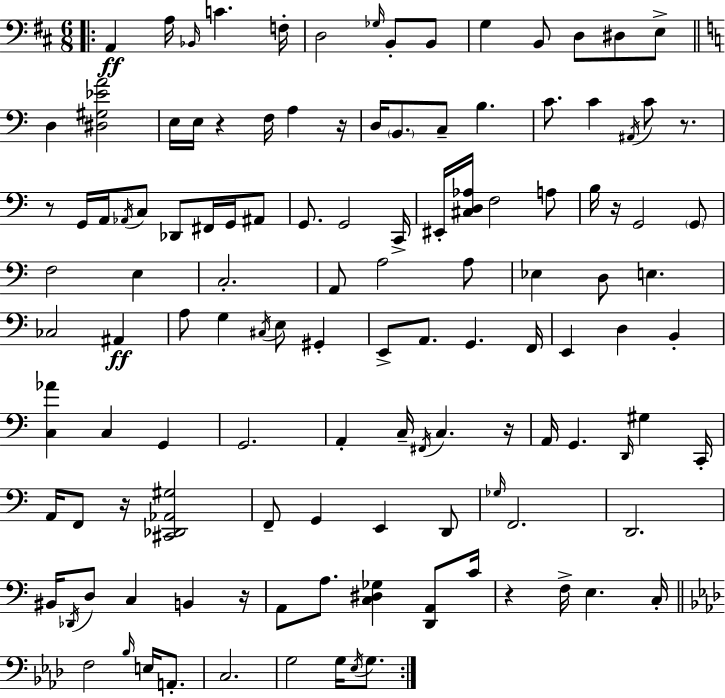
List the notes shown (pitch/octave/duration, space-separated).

A2/q A3/s {Bb2/s} C4/q. F3/s D3/h {Gb3/s} B2/e B2/e G3/q B2/e D3/e D#3/e E3/e D3/q [D#3,G#3,Eb4,A4]/h E3/s E3/s R/q F3/s A3/q R/s D3/s B2/e. C3/e B3/q. C4/e. C4/q {A#2/s} C4/e R/e. R/e G2/s A2/s {Ab2/s} C3/e Db2/e F#2/s G2/s A#2/e G2/e. G2/h C2/s E#2/s [C#3,D3,Ab3]/s F3/h A3/e B3/s R/s G2/h G2/e F3/h E3/q C3/h. A2/e A3/h A3/e Eb3/q D3/e E3/q. Cb3/h A#2/q A3/e G3/q {C#3/s} E3/e G#2/q E2/e A2/e. G2/q. F2/s E2/q D3/q B2/q [C3,Ab4]/q C3/q G2/q G2/h. A2/q C3/s {F#2/s} C3/q. R/s A2/s G2/q. {D2/s} G#3/q C2/s A2/s F2/e R/s [C#2,Db2,Ab2,G#3]/h F2/e G2/q E2/q D2/e {Gb3/s} F2/h. D2/h. B#2/s {Db2/s} D3/e C3/q B2/q R/s A2/e A3/e. [C3,D#3,Gb3]/q [D2,A2]/e C4/s R/q F3/s E3/q. C3/s F3/h {Bb3/s} E3/s A2/e. C3/h. G3/h G3/s {Eb3/s} G3/e.